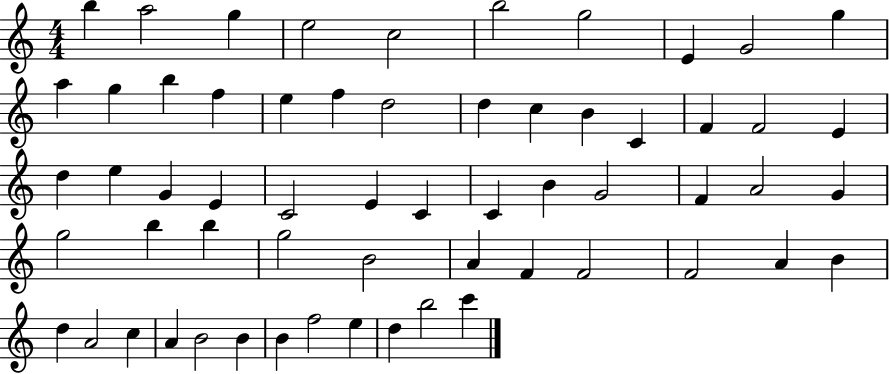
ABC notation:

X:1
T:
M:4/4
L:1/8
K:C
b2 a4 g2 | e4 c4 | b4 g4 | E2 G4 g2 |
a2 g2 b2 f2 | e2 f2 d4 | d2 c2 B2 C2 | F2 F4 E2 |
d2 e2 G2 E2 | C4 E2 C2 | C2 B2 G4 | F2 A4 G2 |
g4 b2 b2 | g4 B4 | A2 F2 F4 | F4 A2 B2 |
d2 A4 c2 | A2 B4 B2 | B2 f4 e2 | d2 b4 c'2 |]